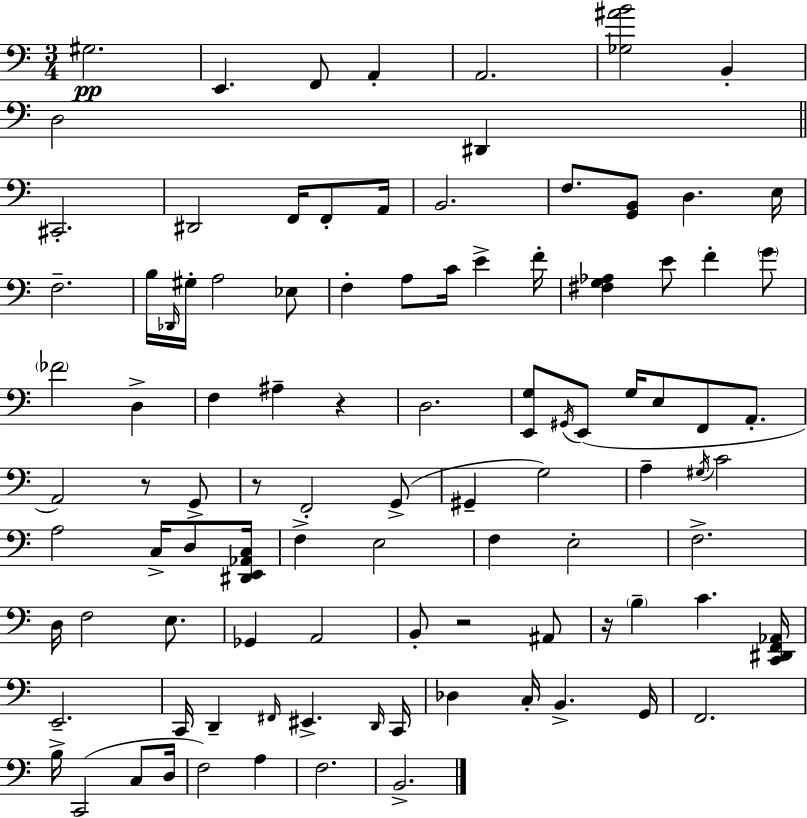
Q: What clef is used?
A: bass